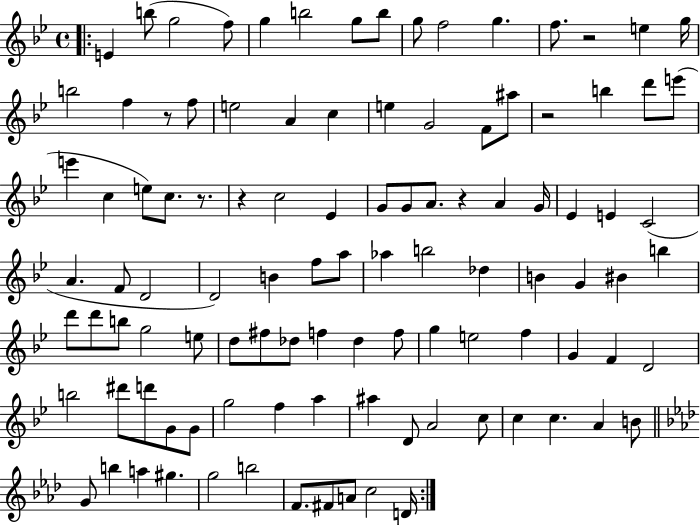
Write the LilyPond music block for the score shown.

{
  \clef treble
  \time 4/4
  \defaultTimeSignature
  \key bes \major
  \repeat volta 2 { \bar ".|:" e'4 b''8( g''2 f''8) | g''4 b''2 g''8 b''8 | g''8 f''2 g''4. | f''8. r2 e''4 g''16 | \break b''2 f''4 r8 f''8 | e''2 a'4 c''4 | e''4 g'2 f'8 ais''8 | r2 b''4 d'''8 e'''8( | \break e'''4 c''4 e''8) c''8. r8. | r4 c''2 ees'4 | g'8 g'8 a'8. r4 a'4 g'16 | ees'4 e'4 c'2( | \break a'4. f'8 d'2 | d'2) b'4 f''8 a''8 | aes''4 b''2 des''4 | b'4 g'4 bis'4 b''4 | \break d'''8 d'''8 b''8 g''2 e''8 | d''8 fis''8 des''8 f''4 des''4 f''8 | g''4 e''2 f''4 | g'4 f'4 d'2 | \break b''2 dis'''8 d'''8 g'8 g'8 | g''2 f''4 a''4 | ais''4 d'8 a'2 c''8 | c''4 c''4. a'4 b'8 | \break \bar "||" \break \key f \minor g'8 b''4 a''4 gis''4. | g''2 b''2 | f'8. fis'8 a'8 c''2 d'16 | }
}